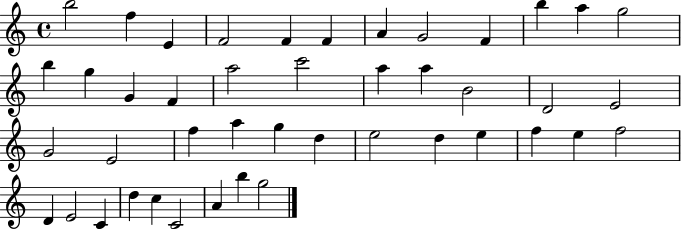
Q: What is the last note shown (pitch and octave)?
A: G5